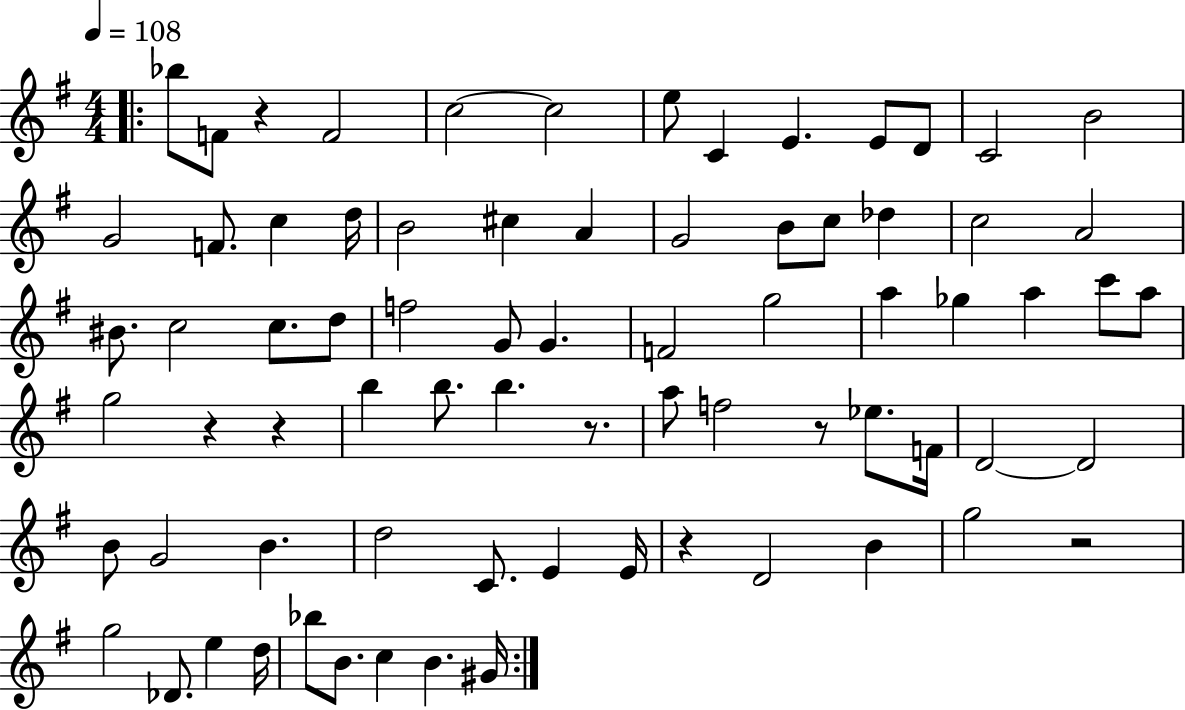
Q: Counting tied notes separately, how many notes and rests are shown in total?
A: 75